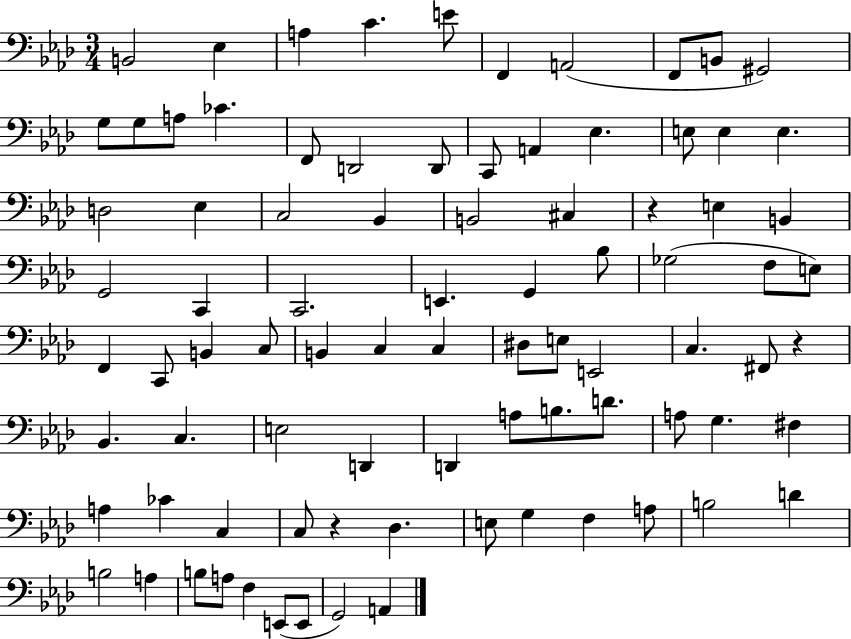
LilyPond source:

{
  \clef bass
  \numericTimeSignature
  \time 3/4
  \key aes \major
  b,2 ees4 | a4 c'4. e'8 | f,4 a,2( | f,8 b,8 gis,2) | \break g8 g8 a8 ces'4. | f,8 d,2 d,8 | c,8 a,4 ees4. | e8 e4 e4. | \break d2 ees4 | c2 bes,4 | b,2 cis4 | r4 e4 b,4 | \break g,2 c,4 | c,2. | e,4. g,4 bes8 | ges2( f8 e8) | \break f,4 c,8 b,4 c8 | b,4 c4 c4 | dis8 e8 e,2 | c4. fis,8 r4 | \break bes,4. c4. | e2 d,4 | d,4 a8 b8. d'8. | a8 g4. fis4 | \break a4 ces'4 c4 | c8 r4 des4. | e8 g4 f4 a8 | b2 d'4 | \break b2 a4 | b8 a8 f4 e,8( e,8 | g,2) a,4 | \bar "|."
}